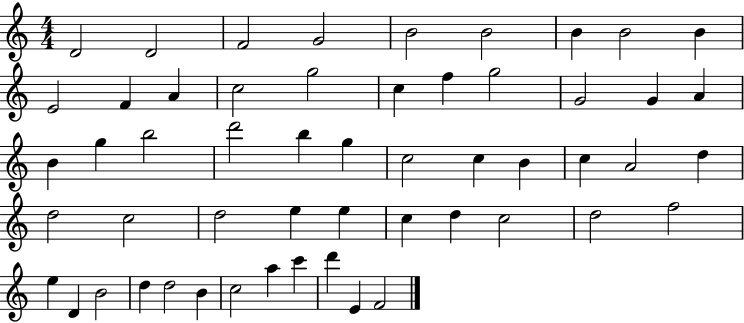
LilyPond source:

{
  \clef treble
  \numericTimeSignature
  \time 4/4
  \key c \major
  d'2 d'2 | f'2 g'2 | b'2 b'2 | b'4 b'2 b'4 | \break e'2 f'4 a'4 | c''2 g''2 | c''4 f''4 g''2 | g'2 g'4 a'4 | \break b'4 g''4 b''2 | d'''2 b''4 g''4 | c''2 c''4 b'4 | c''4 a'2 d''4 | \break d''2 c''2 | d''2 e''4 e''4 | c''4 d''4 c''2 | d''2 f''2 | \break e''4 d'4 b'2 | d''4 d''2 b'4 | c''2 a''4 c'''4 | d'''4 e'4 f'2 | \break \bar "|."
}